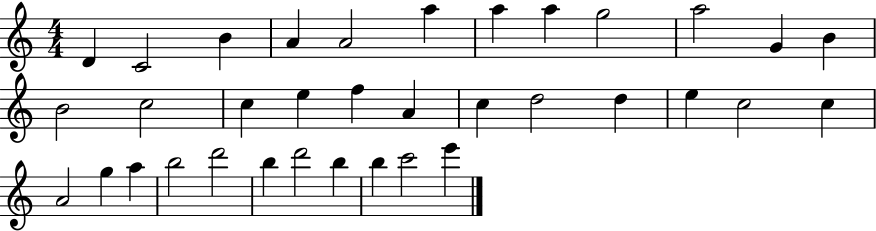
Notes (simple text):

D4/q C4/h B4/q A4/q A4/h A5/q A5/q A5/q G5/h A5/h G4/q B4/q B4/h C5/h C5/q E5/q F5/q A4/q C5/q D5/h D5/q E5/q C5/h C5/q A4/h G5/q A5/q B5/h D6/h B5/q D6/h B5/q B5/q C6/h E6/q